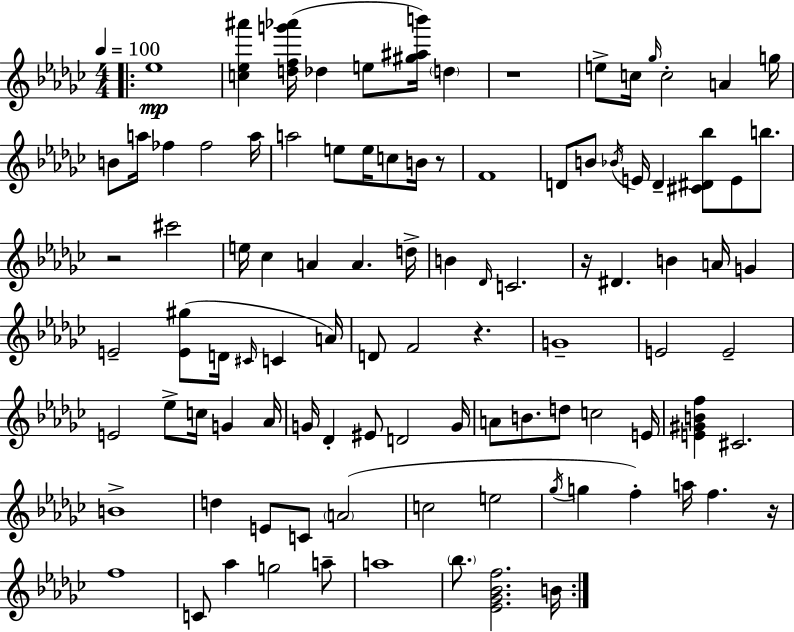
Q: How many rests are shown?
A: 6